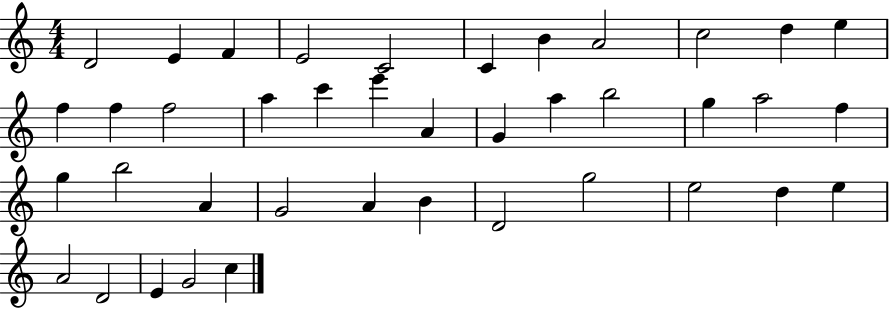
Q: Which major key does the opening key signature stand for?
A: C major